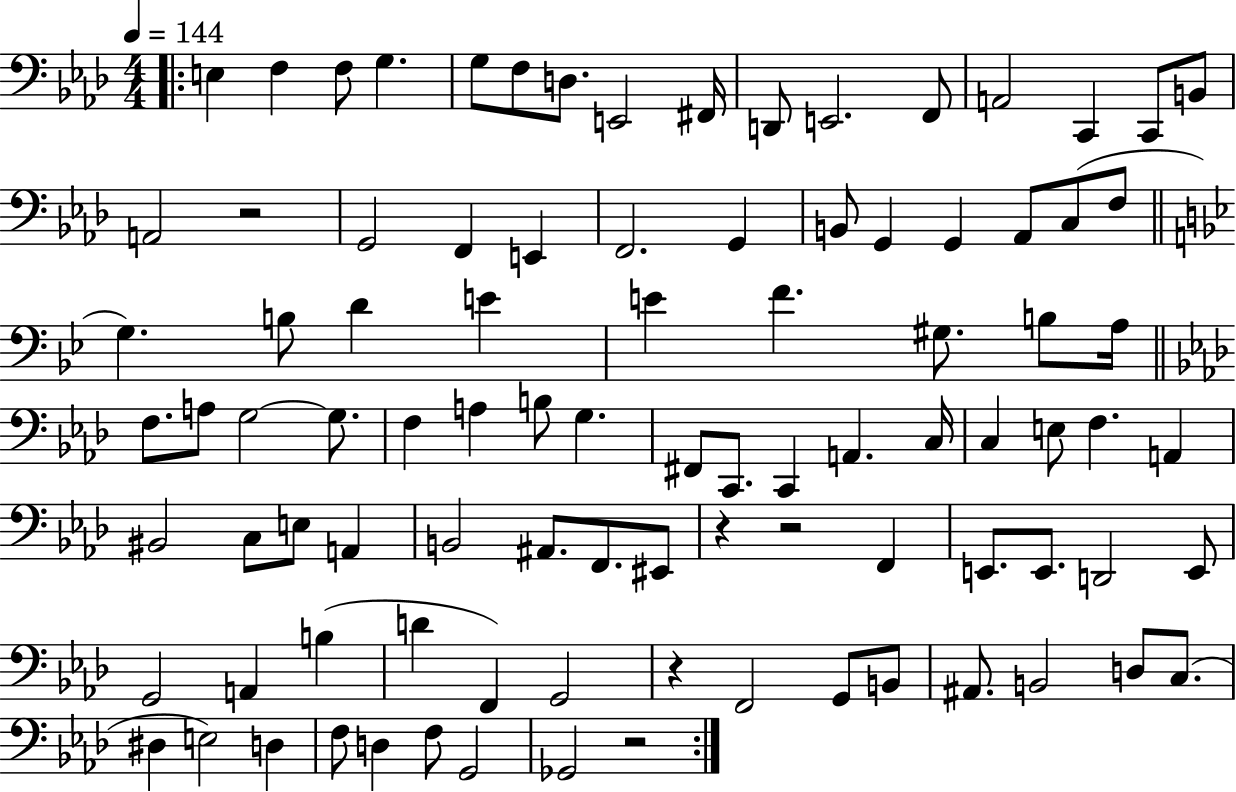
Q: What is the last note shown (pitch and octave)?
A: Gb2